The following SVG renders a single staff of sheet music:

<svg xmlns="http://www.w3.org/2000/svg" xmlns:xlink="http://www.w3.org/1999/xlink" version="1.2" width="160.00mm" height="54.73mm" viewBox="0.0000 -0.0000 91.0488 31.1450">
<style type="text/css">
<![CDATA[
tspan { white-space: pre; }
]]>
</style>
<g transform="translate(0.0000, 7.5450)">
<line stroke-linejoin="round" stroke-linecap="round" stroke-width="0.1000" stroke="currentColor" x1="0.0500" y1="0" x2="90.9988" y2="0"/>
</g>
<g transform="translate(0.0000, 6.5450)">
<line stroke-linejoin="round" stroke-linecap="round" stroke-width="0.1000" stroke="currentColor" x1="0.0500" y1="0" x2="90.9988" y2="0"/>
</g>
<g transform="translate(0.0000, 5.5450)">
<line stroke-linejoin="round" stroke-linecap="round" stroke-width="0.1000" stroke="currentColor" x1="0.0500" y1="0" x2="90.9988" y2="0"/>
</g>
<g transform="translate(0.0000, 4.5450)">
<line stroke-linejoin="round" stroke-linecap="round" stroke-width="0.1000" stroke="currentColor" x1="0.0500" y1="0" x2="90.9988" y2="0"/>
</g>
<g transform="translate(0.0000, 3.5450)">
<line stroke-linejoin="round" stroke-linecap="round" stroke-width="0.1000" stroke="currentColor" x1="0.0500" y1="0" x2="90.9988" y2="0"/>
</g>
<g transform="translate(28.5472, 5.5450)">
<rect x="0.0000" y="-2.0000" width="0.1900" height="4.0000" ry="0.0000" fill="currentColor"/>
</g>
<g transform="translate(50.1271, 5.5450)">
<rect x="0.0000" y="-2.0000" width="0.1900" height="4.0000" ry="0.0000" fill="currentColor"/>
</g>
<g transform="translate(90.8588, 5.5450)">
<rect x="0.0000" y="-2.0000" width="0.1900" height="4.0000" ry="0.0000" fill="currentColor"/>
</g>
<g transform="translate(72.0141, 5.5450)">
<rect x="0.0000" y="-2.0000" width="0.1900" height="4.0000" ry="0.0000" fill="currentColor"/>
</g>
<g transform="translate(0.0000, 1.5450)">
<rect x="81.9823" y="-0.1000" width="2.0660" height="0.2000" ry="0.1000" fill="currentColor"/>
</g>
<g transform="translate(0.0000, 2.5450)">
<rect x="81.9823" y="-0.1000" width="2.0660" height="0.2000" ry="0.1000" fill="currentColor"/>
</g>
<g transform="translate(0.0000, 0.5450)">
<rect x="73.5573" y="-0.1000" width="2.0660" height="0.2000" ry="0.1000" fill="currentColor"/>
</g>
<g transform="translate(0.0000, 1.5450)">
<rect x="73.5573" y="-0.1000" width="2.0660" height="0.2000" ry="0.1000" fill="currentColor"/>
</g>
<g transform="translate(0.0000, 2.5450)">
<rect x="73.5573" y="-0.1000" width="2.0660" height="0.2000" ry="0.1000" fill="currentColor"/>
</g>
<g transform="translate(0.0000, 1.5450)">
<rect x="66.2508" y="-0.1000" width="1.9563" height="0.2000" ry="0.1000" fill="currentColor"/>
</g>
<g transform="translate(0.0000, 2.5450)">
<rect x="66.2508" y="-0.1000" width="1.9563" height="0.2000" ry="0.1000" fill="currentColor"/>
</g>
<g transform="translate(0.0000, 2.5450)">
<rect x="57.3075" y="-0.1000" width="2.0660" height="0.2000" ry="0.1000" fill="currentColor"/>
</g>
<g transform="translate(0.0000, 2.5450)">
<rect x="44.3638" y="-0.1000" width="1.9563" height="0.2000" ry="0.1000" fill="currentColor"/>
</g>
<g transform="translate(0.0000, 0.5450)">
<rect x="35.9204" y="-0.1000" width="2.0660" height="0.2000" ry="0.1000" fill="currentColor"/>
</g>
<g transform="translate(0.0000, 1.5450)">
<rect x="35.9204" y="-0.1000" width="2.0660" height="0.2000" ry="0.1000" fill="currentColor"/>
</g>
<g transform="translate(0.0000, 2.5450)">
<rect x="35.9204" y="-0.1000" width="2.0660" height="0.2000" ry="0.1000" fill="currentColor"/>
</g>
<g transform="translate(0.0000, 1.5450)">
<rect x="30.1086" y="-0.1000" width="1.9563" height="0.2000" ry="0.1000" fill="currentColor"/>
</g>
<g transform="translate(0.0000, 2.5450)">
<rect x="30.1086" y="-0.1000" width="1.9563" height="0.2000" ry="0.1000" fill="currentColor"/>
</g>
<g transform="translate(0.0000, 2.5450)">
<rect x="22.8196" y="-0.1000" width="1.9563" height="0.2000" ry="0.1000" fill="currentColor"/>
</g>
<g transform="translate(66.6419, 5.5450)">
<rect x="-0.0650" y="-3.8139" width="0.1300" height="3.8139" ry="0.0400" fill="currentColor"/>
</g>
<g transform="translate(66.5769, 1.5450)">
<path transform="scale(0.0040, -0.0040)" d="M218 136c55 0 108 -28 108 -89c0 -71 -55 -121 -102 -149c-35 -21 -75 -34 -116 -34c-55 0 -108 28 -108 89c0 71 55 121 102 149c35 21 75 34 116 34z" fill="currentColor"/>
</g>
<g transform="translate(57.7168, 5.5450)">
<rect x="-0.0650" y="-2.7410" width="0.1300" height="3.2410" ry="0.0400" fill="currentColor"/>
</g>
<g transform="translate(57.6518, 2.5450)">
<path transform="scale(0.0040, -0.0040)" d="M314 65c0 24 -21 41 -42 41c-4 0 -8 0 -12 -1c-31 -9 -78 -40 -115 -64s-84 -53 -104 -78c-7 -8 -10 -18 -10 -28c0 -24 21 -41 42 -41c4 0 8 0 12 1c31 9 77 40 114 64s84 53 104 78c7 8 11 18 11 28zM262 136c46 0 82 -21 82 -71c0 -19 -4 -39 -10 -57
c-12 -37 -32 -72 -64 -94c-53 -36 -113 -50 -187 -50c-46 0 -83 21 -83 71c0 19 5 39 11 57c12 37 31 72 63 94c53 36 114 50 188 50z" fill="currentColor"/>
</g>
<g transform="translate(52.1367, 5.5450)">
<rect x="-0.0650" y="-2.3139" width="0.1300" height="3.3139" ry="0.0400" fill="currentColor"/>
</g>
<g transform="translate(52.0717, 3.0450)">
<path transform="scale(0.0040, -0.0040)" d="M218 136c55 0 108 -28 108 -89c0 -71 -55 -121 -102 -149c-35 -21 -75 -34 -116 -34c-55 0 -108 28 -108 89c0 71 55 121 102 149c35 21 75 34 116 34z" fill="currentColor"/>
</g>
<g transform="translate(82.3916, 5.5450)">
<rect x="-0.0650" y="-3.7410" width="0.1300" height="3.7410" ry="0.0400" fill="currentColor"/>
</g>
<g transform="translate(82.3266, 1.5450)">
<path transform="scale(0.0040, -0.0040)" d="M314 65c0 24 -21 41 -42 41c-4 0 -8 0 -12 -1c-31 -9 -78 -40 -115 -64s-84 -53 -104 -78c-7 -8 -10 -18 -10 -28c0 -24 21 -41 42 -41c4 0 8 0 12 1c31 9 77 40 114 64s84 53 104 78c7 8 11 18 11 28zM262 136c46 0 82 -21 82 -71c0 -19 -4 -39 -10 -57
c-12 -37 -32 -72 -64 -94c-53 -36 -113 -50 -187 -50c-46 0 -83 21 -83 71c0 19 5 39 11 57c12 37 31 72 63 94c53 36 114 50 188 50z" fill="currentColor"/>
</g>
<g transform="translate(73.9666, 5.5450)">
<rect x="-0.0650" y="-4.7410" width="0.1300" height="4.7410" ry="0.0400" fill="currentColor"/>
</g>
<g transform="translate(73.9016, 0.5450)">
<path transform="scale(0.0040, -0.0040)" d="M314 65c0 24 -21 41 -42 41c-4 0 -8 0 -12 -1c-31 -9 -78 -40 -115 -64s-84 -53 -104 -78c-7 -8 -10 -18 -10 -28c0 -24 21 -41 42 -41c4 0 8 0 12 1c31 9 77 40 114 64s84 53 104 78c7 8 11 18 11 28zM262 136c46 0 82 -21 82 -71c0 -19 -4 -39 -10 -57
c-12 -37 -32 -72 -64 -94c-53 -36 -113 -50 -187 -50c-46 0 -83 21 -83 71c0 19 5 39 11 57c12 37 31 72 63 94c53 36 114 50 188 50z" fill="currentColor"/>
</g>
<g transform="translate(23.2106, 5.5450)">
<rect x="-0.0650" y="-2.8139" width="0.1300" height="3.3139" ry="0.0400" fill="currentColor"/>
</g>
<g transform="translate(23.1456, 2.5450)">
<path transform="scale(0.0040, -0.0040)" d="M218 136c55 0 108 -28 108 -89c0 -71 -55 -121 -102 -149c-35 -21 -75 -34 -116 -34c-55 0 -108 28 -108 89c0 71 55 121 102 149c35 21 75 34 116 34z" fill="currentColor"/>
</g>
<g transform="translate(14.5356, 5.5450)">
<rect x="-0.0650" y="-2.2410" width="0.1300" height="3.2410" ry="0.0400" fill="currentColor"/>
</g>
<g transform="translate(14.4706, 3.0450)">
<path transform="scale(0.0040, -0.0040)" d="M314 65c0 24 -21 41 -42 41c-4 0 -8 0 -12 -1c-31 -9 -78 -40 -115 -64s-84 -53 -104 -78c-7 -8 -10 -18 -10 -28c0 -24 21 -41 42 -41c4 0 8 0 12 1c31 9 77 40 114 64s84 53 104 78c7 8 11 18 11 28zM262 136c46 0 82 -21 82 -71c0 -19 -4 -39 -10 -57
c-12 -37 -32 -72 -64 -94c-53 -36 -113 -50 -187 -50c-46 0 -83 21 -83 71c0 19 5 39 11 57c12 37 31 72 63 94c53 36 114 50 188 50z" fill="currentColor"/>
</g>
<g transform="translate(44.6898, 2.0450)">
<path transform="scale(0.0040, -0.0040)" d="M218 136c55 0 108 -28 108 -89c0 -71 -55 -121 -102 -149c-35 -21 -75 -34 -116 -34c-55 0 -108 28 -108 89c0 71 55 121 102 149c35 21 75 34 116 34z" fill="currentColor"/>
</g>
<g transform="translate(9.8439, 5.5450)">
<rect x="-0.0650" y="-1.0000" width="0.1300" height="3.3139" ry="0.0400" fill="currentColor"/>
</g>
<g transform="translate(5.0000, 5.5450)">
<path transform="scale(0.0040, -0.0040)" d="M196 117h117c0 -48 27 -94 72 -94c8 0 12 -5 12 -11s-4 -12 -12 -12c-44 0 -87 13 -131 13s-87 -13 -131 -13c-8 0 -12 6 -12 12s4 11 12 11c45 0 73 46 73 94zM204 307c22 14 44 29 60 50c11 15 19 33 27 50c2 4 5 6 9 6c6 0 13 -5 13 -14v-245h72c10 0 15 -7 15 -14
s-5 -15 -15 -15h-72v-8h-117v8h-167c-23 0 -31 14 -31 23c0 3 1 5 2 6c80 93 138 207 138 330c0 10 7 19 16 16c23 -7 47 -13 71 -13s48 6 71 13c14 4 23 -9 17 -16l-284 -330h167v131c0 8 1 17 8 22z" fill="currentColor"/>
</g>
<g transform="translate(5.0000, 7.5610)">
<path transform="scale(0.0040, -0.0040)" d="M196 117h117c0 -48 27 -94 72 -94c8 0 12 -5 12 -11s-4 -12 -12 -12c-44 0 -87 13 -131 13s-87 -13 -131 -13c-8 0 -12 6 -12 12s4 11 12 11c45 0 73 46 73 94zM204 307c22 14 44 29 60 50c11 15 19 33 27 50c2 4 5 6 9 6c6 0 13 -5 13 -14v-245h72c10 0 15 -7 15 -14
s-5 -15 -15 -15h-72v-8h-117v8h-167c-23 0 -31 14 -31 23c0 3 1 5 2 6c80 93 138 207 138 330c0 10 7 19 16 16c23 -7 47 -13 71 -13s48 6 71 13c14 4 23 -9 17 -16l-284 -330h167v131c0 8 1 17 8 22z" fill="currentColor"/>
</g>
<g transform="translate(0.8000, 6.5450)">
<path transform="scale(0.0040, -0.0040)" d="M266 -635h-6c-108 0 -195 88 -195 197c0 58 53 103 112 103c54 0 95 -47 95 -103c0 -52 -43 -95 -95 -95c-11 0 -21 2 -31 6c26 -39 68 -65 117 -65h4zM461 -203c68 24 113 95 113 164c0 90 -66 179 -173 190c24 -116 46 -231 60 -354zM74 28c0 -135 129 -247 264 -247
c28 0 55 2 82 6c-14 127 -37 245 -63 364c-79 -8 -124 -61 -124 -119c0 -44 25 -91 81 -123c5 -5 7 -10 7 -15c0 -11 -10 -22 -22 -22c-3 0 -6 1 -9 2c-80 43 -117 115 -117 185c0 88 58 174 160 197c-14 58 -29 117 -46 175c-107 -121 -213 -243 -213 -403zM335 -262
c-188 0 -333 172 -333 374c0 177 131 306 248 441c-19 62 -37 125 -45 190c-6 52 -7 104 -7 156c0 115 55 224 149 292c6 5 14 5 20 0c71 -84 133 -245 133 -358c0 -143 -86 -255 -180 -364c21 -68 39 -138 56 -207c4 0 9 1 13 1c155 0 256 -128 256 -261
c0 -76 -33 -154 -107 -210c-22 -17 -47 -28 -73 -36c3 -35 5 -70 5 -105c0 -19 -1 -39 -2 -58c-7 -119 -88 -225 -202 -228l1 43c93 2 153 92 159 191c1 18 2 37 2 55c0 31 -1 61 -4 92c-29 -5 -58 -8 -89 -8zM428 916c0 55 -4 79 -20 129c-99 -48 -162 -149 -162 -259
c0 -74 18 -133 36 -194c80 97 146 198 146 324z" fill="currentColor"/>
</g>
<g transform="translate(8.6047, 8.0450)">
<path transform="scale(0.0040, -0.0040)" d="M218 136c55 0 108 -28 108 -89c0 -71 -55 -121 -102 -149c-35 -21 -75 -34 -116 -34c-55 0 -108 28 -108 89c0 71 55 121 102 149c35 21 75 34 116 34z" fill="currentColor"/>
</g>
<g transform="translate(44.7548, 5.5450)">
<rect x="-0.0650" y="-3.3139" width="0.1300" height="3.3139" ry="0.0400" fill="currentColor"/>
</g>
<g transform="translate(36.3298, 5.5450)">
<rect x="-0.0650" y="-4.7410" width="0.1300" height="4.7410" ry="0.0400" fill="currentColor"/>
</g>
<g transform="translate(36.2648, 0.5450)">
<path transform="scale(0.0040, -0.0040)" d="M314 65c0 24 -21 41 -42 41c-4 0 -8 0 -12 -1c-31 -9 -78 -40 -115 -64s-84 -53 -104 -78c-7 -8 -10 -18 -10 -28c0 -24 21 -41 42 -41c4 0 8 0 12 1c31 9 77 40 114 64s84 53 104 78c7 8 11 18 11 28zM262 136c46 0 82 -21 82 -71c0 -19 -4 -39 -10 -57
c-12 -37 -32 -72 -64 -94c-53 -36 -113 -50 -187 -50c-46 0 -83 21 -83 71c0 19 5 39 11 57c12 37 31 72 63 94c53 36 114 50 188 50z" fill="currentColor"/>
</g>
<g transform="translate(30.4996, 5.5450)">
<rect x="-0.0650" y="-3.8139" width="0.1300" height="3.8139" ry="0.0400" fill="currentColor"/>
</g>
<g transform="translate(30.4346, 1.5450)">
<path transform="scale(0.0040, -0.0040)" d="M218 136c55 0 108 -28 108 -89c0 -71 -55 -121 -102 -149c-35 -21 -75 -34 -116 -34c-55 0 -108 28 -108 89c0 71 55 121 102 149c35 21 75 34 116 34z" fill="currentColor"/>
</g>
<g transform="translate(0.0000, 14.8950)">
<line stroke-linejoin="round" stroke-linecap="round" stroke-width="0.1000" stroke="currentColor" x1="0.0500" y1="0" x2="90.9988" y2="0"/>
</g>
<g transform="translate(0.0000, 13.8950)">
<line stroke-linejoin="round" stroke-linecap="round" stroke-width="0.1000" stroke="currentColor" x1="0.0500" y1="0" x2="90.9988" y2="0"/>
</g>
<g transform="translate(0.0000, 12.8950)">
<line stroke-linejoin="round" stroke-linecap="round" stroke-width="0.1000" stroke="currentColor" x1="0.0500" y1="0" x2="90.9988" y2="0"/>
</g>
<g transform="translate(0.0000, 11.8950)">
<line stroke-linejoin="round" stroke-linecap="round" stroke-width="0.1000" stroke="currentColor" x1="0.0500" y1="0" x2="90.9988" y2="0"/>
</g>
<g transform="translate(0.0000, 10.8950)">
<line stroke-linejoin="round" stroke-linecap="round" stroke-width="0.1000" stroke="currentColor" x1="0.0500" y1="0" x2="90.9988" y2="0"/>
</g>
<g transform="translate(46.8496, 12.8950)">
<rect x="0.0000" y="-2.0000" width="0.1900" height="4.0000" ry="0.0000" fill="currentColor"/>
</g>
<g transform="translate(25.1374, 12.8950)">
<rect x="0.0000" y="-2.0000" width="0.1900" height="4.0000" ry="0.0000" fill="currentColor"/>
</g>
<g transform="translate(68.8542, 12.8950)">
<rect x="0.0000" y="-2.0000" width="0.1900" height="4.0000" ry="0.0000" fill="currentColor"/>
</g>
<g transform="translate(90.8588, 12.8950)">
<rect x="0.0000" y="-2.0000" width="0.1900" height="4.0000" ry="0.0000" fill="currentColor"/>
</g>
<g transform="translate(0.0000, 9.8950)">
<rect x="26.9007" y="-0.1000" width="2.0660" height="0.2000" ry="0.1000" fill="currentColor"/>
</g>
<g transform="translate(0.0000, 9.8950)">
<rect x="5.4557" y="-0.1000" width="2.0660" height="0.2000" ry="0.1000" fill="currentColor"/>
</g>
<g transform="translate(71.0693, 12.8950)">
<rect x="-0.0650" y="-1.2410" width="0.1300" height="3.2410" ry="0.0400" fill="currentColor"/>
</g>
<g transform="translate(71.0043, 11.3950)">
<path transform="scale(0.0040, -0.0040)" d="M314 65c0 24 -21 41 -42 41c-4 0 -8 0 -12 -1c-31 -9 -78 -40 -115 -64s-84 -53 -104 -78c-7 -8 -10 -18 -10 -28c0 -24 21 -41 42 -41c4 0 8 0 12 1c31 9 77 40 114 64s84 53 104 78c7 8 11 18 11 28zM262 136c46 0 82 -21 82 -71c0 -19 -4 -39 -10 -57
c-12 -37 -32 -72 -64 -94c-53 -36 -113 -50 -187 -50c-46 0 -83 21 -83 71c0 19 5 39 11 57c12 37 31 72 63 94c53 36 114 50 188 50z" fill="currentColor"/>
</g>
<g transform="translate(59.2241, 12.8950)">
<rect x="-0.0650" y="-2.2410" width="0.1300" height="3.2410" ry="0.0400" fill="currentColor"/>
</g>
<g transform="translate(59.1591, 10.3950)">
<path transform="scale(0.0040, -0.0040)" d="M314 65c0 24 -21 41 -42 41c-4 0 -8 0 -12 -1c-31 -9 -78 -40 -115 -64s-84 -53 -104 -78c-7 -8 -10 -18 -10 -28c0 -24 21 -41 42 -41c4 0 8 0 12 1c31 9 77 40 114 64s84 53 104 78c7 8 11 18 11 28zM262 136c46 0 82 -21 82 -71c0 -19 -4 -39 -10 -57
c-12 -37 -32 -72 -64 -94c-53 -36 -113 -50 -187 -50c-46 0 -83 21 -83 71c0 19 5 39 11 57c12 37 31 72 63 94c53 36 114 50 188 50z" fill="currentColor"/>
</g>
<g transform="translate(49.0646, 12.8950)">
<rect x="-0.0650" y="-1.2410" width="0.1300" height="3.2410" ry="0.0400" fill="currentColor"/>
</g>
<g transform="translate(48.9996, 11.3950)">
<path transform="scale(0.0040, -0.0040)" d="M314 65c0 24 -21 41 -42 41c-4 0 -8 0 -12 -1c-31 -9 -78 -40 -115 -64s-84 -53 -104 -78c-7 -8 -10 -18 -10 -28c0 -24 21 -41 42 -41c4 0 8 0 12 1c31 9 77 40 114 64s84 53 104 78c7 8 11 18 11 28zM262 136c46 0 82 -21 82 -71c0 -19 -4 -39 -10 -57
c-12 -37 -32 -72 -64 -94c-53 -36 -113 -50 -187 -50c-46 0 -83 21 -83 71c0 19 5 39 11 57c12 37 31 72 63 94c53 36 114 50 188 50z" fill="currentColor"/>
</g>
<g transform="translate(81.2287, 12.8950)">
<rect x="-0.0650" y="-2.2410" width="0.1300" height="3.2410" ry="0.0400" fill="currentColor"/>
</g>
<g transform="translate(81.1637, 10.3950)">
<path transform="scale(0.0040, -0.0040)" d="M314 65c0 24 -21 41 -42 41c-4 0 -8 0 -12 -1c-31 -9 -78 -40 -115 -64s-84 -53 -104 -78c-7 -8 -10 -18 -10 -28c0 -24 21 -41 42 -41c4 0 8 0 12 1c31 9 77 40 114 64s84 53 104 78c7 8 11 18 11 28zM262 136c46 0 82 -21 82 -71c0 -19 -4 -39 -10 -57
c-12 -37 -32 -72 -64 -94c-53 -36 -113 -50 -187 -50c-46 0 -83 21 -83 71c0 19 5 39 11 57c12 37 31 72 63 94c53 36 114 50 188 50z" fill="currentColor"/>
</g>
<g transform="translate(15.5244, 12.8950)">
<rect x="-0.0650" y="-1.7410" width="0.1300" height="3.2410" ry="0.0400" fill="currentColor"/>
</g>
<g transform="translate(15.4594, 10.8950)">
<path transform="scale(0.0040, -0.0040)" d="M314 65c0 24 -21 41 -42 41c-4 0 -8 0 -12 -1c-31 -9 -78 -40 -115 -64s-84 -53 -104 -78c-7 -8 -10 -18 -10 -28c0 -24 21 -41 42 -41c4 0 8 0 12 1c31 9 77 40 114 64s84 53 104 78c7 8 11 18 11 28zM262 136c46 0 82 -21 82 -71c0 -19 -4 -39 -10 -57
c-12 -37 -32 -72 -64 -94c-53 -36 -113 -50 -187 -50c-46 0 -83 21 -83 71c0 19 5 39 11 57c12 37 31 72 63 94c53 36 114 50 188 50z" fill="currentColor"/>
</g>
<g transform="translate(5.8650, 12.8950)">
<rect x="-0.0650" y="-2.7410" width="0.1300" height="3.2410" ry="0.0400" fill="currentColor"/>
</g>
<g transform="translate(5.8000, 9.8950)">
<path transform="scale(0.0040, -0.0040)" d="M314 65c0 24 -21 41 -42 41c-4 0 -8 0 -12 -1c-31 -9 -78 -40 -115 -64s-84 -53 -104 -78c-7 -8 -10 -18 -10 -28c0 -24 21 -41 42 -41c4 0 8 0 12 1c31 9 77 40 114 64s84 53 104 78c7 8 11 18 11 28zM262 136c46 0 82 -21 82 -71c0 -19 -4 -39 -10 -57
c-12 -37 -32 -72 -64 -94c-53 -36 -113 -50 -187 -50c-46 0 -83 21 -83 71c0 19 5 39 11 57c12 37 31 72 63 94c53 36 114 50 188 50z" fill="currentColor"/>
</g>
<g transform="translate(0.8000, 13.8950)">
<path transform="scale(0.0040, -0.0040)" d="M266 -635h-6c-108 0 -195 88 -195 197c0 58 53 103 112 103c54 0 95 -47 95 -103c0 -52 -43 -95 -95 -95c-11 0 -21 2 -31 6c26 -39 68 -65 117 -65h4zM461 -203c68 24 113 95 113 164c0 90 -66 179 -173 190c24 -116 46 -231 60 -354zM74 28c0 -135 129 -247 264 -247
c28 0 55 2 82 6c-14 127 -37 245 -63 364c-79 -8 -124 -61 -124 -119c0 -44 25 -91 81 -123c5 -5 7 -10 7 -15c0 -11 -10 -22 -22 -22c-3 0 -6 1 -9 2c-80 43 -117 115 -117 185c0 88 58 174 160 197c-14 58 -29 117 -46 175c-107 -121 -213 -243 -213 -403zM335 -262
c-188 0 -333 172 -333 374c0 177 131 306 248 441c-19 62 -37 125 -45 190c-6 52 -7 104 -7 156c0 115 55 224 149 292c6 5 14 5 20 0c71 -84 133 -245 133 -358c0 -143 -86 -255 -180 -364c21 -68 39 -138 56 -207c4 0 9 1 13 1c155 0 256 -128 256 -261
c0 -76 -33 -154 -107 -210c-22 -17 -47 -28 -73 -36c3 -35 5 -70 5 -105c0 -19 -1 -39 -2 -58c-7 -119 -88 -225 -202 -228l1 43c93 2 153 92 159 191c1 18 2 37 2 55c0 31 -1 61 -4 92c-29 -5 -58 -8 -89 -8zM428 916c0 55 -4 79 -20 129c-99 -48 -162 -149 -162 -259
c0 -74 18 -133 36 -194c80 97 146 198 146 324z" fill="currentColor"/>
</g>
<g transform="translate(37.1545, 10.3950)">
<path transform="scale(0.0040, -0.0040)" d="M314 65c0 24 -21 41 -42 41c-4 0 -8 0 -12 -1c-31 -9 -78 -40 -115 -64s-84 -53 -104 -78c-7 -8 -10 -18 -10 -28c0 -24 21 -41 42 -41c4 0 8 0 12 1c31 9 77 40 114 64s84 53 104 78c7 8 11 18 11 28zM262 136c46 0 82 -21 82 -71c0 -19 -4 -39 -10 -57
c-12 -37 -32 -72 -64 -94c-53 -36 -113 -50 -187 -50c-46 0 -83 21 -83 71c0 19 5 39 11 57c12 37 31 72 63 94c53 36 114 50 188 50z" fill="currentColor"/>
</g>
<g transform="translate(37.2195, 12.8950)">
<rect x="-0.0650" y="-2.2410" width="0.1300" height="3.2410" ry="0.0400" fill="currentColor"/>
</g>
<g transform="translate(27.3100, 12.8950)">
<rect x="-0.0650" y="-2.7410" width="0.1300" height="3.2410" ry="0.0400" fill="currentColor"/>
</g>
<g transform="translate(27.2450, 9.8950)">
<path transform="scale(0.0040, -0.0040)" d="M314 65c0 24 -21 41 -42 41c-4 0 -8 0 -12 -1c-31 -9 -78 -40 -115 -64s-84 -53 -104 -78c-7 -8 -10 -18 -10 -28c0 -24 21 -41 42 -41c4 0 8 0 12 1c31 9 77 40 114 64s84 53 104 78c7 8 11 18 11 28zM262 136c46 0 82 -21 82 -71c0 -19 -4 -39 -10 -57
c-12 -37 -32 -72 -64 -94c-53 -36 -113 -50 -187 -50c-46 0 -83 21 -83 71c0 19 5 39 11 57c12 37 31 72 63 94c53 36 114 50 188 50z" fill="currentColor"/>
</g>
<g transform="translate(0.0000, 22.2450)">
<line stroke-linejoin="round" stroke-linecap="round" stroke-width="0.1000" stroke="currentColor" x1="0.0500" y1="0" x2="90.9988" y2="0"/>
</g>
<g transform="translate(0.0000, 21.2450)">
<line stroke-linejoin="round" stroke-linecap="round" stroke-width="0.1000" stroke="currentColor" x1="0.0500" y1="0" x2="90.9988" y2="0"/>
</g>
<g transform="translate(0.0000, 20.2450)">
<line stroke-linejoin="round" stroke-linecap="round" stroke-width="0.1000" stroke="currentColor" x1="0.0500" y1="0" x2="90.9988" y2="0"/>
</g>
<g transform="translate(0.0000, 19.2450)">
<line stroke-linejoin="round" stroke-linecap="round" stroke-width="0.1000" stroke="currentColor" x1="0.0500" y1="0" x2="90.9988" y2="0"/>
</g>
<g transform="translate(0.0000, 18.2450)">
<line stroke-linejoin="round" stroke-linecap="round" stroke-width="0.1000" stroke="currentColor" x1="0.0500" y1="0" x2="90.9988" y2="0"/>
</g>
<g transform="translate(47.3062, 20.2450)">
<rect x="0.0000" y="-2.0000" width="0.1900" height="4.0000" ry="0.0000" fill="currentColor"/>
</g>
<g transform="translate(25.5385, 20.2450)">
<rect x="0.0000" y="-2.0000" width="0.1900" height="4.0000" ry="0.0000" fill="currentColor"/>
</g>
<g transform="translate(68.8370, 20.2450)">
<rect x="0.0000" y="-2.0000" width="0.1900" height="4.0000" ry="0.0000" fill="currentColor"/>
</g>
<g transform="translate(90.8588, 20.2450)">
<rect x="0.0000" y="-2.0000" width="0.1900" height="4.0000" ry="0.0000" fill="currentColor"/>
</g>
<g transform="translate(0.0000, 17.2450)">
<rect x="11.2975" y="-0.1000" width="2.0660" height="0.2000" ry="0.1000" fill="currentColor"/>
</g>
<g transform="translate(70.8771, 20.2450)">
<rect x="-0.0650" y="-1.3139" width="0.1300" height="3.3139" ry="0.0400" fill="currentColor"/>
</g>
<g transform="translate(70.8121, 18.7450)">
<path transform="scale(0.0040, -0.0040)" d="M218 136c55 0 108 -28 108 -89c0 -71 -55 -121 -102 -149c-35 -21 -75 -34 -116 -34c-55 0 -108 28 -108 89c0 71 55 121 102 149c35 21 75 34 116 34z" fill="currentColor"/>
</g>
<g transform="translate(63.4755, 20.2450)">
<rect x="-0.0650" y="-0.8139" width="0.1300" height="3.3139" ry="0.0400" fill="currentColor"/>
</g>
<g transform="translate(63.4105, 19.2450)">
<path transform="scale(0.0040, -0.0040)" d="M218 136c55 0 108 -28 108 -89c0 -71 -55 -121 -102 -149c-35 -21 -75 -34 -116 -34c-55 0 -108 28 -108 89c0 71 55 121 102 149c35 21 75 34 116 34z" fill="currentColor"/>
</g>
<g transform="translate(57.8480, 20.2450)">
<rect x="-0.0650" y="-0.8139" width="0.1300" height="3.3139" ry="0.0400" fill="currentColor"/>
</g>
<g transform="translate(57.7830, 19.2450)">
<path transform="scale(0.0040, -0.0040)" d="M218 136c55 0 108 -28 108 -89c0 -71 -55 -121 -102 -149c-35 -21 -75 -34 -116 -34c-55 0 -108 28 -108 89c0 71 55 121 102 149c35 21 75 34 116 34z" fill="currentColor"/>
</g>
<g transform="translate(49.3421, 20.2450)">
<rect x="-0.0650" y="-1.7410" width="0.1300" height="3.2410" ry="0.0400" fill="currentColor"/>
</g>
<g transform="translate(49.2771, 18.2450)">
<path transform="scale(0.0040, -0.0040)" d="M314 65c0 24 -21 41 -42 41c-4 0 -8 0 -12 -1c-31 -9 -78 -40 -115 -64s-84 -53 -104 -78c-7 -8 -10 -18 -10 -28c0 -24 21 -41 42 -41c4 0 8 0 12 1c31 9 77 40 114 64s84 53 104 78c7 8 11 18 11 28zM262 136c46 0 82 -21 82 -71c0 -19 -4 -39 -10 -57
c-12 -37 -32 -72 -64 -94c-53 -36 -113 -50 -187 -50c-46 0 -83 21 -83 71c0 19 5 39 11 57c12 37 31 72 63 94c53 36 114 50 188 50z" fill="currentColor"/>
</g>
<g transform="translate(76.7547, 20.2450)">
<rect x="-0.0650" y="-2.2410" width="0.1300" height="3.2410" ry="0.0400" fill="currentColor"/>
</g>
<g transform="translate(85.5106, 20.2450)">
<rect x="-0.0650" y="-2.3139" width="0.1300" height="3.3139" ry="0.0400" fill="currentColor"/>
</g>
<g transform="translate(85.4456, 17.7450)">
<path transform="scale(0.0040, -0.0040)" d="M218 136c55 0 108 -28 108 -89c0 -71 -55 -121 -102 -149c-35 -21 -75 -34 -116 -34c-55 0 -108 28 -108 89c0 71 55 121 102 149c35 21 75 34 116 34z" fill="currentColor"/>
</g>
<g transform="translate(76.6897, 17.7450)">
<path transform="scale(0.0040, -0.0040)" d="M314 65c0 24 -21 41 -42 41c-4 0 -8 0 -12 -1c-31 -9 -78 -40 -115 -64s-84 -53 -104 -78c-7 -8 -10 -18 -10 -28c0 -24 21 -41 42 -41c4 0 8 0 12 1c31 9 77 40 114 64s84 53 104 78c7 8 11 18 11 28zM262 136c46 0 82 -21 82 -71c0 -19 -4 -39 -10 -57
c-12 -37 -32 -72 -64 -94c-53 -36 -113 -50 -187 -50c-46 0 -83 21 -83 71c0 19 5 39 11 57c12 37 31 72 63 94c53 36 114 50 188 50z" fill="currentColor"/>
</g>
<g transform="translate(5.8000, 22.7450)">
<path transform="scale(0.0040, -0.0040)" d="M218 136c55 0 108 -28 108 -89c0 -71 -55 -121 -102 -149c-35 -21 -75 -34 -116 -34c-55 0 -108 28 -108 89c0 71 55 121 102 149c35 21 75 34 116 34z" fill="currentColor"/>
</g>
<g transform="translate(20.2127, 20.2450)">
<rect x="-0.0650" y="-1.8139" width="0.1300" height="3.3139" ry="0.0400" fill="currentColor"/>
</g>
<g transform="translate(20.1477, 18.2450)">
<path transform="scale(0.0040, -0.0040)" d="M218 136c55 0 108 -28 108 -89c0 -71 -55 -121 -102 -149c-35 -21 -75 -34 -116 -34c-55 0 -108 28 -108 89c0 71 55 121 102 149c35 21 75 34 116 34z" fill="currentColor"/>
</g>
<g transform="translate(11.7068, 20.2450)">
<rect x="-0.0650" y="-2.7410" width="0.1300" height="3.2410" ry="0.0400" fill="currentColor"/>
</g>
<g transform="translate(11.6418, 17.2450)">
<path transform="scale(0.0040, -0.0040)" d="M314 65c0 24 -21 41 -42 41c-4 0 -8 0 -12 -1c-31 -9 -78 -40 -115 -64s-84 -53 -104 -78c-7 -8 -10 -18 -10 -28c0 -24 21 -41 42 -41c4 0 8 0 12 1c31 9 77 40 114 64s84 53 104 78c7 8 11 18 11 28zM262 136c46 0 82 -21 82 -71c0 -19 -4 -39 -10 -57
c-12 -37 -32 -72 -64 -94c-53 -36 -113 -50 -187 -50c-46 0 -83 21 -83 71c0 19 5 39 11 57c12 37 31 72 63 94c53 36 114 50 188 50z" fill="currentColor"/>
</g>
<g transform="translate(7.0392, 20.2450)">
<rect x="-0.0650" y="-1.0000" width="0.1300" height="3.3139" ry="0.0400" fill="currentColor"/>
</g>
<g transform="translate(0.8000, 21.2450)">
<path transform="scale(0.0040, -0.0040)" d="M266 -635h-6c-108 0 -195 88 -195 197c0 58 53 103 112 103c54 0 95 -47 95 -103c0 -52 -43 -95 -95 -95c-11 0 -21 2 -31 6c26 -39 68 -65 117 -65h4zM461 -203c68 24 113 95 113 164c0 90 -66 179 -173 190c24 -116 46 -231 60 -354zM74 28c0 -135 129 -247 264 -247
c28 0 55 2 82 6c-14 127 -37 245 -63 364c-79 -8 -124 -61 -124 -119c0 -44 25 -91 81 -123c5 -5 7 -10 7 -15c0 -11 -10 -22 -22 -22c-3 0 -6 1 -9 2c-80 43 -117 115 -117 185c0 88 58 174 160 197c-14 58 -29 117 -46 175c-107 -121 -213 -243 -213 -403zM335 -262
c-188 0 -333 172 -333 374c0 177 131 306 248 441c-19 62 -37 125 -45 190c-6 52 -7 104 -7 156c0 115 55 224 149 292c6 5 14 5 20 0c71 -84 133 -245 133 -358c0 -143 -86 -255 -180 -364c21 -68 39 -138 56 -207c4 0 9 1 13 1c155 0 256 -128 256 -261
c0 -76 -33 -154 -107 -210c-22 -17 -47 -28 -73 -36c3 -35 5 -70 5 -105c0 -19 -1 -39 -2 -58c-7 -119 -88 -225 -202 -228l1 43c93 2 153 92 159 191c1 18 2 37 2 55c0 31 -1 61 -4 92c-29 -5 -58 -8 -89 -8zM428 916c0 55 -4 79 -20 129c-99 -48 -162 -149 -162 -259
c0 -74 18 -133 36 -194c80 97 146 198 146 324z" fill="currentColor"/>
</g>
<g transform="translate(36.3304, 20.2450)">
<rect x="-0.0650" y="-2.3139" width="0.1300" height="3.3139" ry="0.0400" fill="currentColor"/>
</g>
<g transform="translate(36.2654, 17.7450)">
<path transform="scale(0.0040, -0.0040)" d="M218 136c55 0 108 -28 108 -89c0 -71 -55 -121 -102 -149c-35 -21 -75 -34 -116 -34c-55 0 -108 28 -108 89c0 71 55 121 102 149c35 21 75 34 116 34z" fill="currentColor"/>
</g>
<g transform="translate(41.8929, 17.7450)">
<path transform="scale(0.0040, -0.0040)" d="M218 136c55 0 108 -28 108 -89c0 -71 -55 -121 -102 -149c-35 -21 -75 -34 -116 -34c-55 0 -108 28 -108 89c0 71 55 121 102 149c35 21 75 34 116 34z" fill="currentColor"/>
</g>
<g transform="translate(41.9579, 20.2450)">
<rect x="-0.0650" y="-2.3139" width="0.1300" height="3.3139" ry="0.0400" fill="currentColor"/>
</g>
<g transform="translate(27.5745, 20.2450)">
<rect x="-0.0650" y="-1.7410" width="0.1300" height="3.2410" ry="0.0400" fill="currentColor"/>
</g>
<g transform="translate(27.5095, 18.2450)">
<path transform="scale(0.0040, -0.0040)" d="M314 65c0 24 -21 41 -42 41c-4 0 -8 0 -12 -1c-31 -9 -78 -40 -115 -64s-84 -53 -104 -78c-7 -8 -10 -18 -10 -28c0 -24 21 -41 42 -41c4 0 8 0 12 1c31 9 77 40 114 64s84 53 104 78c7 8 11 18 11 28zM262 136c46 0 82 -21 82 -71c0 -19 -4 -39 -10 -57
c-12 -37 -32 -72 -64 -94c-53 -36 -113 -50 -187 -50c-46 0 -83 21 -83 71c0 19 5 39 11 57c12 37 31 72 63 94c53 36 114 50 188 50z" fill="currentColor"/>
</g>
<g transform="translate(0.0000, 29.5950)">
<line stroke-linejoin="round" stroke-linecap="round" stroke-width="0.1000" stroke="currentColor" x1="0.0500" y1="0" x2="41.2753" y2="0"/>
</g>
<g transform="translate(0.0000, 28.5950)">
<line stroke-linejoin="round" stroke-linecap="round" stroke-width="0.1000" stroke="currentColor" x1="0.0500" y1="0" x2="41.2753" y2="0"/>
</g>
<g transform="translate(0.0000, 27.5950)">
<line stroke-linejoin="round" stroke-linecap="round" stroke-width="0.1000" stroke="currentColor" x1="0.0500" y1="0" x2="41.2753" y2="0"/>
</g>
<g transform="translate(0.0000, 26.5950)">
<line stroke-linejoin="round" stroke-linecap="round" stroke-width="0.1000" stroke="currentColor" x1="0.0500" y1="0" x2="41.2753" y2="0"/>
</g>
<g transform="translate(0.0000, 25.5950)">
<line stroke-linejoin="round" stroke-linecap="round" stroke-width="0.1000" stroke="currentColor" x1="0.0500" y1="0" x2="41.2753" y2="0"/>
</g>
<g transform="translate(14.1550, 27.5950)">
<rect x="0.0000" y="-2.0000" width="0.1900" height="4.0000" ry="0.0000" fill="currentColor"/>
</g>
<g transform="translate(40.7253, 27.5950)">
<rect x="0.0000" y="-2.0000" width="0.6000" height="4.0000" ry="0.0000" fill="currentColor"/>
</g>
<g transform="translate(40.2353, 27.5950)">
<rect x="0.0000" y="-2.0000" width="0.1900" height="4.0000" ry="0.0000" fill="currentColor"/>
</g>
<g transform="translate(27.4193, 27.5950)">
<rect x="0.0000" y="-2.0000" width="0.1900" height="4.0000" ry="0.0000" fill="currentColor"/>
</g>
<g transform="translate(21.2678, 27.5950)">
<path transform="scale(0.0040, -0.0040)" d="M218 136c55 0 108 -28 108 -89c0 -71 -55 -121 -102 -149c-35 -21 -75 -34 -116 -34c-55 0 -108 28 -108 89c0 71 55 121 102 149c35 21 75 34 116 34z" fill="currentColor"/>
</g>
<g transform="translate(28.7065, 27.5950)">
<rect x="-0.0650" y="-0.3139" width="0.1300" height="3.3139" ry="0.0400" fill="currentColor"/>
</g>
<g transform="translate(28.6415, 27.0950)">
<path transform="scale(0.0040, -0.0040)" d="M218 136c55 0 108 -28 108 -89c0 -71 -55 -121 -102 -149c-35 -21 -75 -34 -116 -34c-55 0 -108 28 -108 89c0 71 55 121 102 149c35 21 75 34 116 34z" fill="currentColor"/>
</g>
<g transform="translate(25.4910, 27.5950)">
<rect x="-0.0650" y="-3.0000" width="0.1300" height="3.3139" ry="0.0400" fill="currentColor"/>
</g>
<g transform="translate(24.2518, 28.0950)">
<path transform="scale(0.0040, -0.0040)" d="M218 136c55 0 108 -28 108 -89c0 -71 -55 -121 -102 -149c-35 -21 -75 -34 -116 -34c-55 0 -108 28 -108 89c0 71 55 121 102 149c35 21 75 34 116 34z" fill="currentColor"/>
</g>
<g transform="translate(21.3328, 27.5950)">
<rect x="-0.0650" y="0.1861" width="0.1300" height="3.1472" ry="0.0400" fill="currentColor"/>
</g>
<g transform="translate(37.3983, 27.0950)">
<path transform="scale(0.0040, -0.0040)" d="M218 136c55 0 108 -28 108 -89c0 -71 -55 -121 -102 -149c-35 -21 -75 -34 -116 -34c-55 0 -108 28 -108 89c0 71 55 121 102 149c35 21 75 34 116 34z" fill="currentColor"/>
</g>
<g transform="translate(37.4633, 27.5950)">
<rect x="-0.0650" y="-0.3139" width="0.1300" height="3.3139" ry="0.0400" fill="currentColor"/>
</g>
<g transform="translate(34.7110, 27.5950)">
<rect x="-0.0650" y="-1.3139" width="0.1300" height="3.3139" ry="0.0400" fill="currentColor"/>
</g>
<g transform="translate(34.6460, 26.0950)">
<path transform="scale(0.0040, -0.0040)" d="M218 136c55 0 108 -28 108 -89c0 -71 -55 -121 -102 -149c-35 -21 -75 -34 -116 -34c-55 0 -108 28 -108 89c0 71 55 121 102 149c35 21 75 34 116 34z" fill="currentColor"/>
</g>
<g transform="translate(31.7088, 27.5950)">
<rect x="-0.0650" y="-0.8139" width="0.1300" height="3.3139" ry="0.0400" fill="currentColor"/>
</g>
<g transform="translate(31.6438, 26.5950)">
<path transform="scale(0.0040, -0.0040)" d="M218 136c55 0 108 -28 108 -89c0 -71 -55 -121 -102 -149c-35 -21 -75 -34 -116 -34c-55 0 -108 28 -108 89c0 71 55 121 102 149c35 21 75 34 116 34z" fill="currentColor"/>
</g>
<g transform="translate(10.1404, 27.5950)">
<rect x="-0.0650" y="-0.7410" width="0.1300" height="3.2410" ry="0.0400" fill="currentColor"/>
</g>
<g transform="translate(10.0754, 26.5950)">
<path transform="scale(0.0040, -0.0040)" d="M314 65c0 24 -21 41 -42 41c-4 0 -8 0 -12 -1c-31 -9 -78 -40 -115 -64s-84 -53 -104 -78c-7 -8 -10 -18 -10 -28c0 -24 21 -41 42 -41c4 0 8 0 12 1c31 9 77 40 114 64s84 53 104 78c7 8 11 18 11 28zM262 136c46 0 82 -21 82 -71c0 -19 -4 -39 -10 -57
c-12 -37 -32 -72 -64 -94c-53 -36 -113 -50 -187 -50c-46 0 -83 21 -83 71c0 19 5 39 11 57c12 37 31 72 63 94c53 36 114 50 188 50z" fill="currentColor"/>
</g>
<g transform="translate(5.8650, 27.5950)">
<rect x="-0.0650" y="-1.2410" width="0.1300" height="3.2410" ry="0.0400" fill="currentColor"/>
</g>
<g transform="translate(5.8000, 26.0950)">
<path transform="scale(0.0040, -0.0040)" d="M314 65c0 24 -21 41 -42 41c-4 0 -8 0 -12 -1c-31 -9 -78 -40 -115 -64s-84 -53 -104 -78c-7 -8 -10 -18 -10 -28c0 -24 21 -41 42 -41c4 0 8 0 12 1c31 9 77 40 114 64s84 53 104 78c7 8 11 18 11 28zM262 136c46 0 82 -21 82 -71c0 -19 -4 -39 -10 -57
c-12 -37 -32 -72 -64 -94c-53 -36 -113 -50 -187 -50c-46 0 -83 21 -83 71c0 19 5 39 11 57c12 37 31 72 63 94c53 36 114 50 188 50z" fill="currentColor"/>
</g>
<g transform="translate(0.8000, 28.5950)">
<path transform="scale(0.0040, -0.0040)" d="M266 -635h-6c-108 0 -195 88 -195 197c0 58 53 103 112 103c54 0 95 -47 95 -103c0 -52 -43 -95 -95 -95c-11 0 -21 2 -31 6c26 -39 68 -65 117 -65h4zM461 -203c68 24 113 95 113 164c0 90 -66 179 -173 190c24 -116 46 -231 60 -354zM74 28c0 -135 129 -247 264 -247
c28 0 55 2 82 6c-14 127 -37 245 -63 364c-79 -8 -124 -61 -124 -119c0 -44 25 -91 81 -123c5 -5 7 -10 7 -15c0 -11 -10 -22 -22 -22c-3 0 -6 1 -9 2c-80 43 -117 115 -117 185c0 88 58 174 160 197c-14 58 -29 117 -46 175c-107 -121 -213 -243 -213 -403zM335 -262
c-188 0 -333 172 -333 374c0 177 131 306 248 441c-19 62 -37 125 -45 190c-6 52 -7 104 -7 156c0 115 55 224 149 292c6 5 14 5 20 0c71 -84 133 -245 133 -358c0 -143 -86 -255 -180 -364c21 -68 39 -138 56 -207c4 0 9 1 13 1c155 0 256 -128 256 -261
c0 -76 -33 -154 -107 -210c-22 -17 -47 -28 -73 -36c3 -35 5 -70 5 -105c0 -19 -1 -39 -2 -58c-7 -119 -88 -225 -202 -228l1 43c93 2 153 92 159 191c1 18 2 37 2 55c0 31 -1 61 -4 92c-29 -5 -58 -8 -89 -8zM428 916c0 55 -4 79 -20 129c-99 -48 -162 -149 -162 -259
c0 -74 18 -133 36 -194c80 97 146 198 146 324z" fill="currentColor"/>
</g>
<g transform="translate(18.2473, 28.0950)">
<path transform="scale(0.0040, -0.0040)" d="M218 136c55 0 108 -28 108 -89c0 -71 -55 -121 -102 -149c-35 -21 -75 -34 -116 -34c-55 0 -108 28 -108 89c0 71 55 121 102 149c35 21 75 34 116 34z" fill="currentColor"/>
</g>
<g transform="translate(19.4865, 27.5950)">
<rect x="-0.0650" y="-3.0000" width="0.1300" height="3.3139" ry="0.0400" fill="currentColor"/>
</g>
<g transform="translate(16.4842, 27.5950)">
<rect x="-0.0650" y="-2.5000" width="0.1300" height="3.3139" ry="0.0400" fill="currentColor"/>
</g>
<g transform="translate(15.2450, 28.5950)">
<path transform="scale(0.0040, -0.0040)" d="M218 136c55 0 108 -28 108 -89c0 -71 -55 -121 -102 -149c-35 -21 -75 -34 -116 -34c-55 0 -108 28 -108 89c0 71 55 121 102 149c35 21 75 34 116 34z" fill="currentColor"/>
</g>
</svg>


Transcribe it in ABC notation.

X:1
T:
M:4/4
L:1/8
K:C
D2 g4 a2 | c'2 e'4 b2 | g2 a4 c'2 | e'4 c'4 |
a4 f4 | a4 g4 | e4 g4 | e4 g4 |
D2 a4 f2 | f4 g2 g2 | f4 d2 d2 | e2 g4 g2 |
e4 d4 | G2 A2 B2 A2 | c2 d2 e2 c2 |]